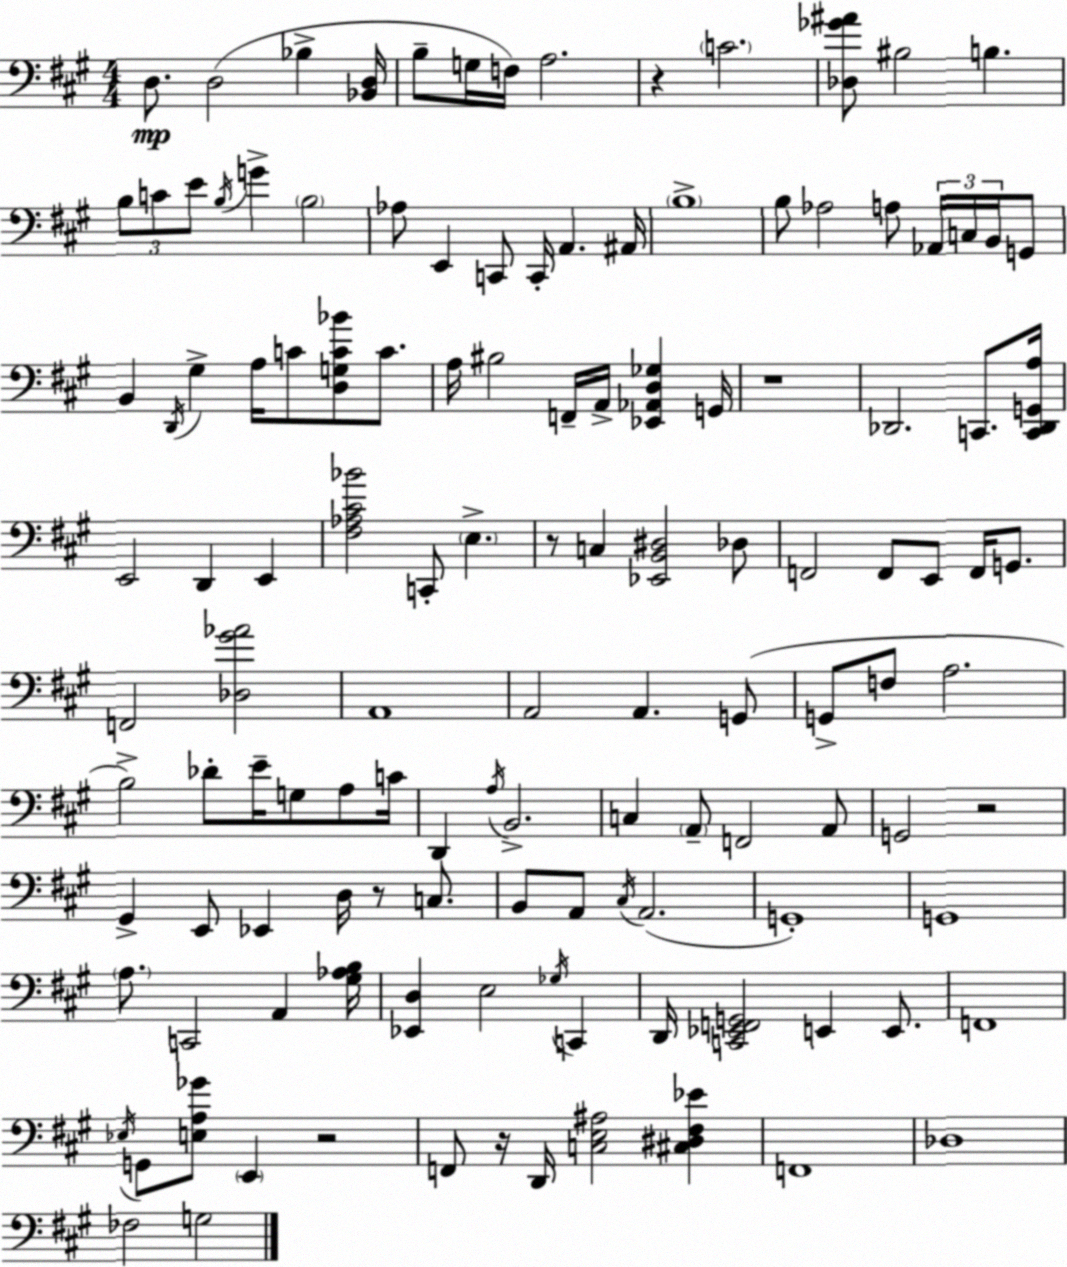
X:1
T:
M:4/4
L:1/8
K:A clef=bass
!mp!D,3/2 (D,4 !accent!_B,2 [_B,,D,]/2 | !tenuto!B, =G,/2 =F,/2) A,6 | z2 =C6 | [_D,_G^A] ^B,4 =B,3 |
(3B, =C E {/B,/2} !accent!=G2 B,4 | _A, E,,2 =C,, .=C,,/2 =A,,3 ^A,,/2 | !accent!B,8 | B, _A,4 =A, (3_A,,/2 =C,/2 B,,/2 =G,, |
B,,2 {/D,,/2} !accent!G,2 A,/2 =C [D,=G,=C_B] =C3/2 | A,/2 ^B,4 !tenuto!=F,,/2 !accent!A,,/2 [_E,,_A,,D,_G,]2 =G,,/2 | z8 | _D,,6 =C,,3/2 [=C,,_D,,=G,,A,]/2 |
E,,4 D,,2 E,,2 | [F,_A,C_B]4 .=C,, !accent!E,3 | z =C,2 [_E,,B,,^D,]4 _D, | =F,,4 =F,, E,, =F,,/2 =G,,3/2 |
=F,,4 [_D,G_A]4 | A,,8 | A,,4 A,,3 (=G,, | !accent!=G,, =F, A,6 |
!accent!B,4) ._D !tenuto!E/2 =G, A, =C/2 | D,,2 {/A,/2} !accent!B,,6 | =C,2 !tenuto!A,, =F,,4 A,, | =G,,4 z4 |
!accent!G,,2 E,, _E,,2 D,/2 z =C,3/2 | B,, A,, {/C,/2} (A,,6 | .=G,,8) | =G,,8 |
A,3/2 =C,,4 A,,2 [G,_A,B,]/2 | [_E,,D,]2 =E,4 {/_G,/2} =C,,2 | D,,/2 [=C,,_E,,=F,,=G,,]4 =E,,2 =E,,3/2 | =F,,8 |
{/_E,/2} =G,, [=E,A,_G] =E,,2 z4 | =F,, z/2 D,,/2 [=C,E,^A,]4 [^C,^D,^F,_E]2 | =F,,8 | _D,8 |
_F,4 =G,4 |]